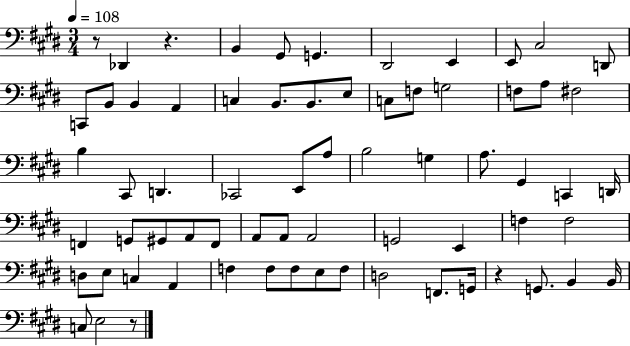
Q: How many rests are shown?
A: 4